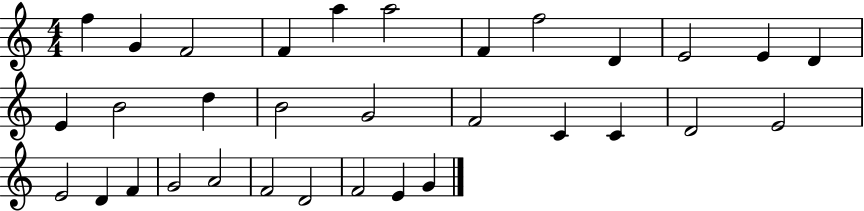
{
  \clef treble
  \numericTimeSignature
  \time 4/4
  \key c \major
  f''4 g'4 f'2 | f'4 a''4 a''2 | f'4 f''2 d'4 | e'2 e'4 d'4 | \break e'4 b'2 d''4 | b'2 g'2 | f'2 c'4 c'4 | d'2 e'2 | \break e'2 d'4 f'4 | g'2 a'2 | f'2 d'2 | f'2 e'4 g'4 | \break \bar "|."
}